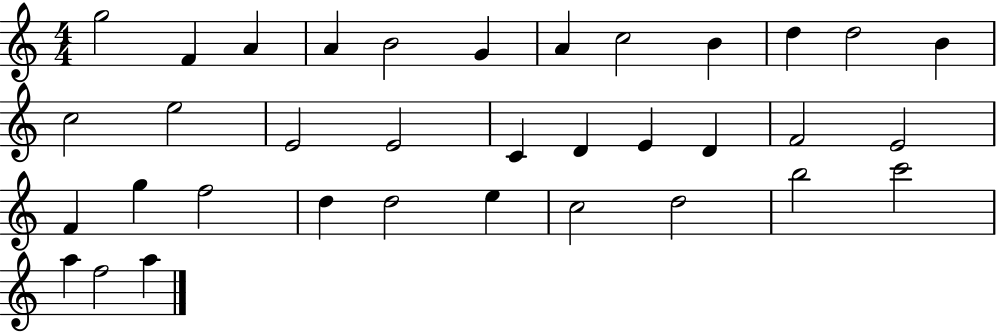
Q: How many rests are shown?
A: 0